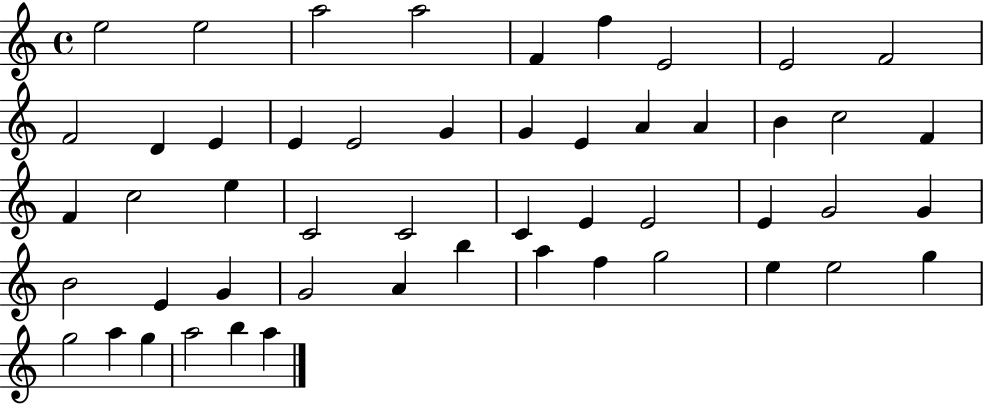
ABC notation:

X:1
T:
M:C
L:1/8
K:C
e4 e4 | a4 a4 | F2 f2 E4 | E4 F4 |
F4 D2 E2 | E2 E4 G2 | G2 E2 A2 A2 | B2 c4 F2 |
F2 c4 e2 | C4 C4 | C2 E2 E4 | E2 G4 G2 |
B4 E2 G2 | G4 A2 b2 | a2 f2 g4 | e2 e4 g2 |
g4 a2 g2 | a4 b2 a2 |]